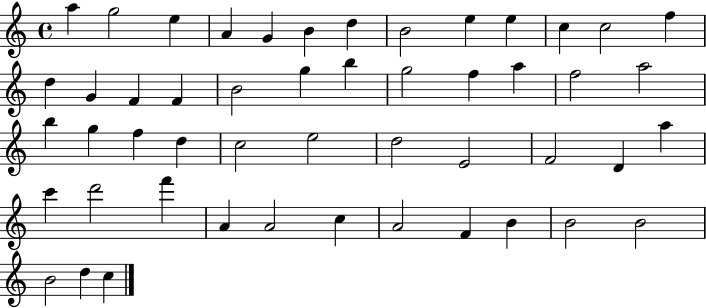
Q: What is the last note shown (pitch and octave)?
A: C5